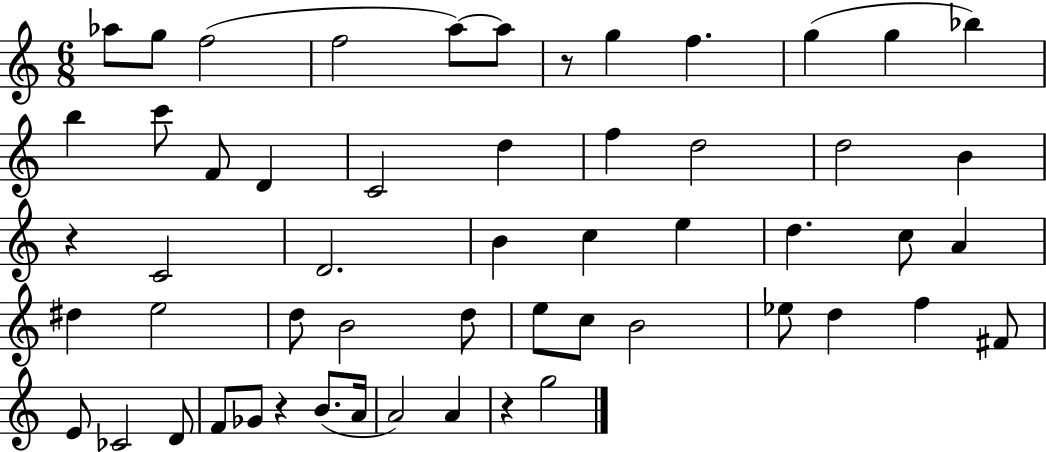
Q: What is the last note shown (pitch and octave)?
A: G5